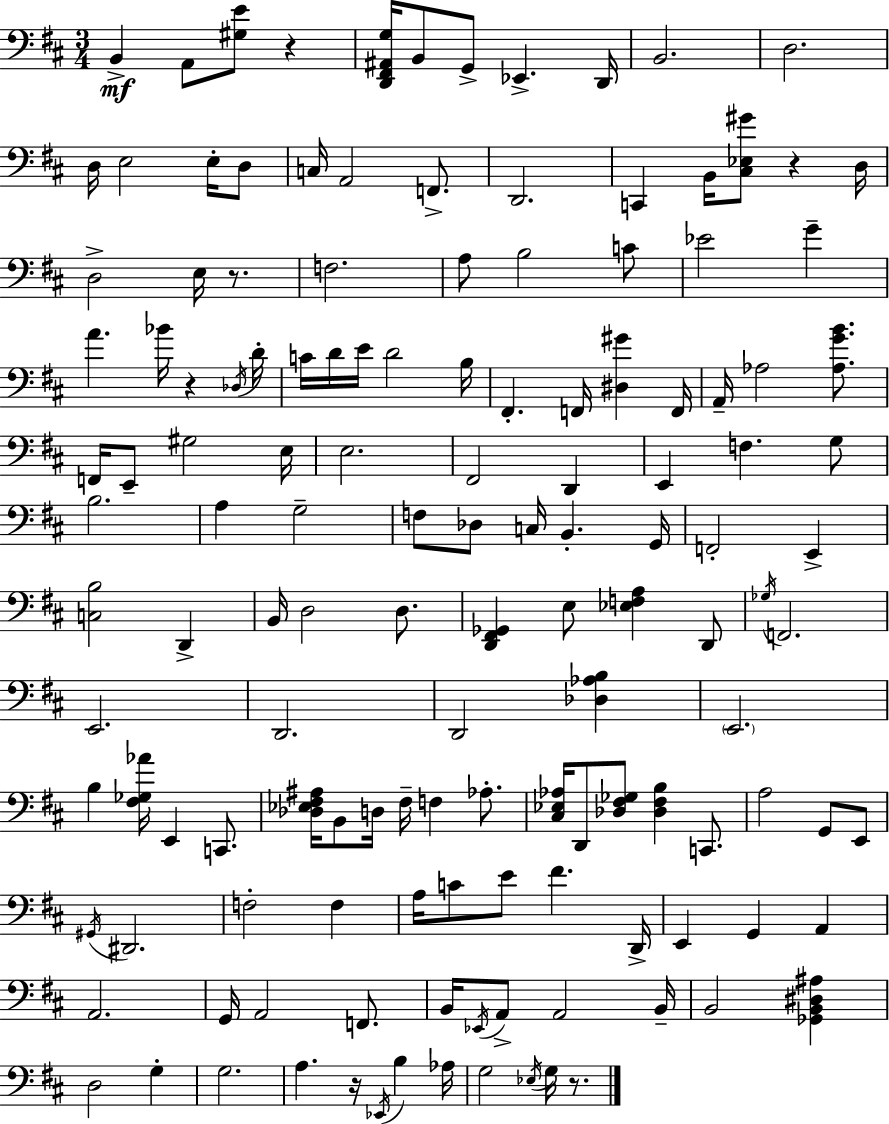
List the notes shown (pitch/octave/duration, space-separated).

B2/q A2/e [G#3,E4]/e R/q [D2,F#2,A#2,G3]/s B2/e G2/e Eb2/q. D2/s B2/h. D3/h. D3/s E3/h E3/s D3/e C3/s A2/h F2/e. D2/h. C2/q B2/s [C#3,Eb3,G#4]/e R/q D3/s D3/h E3/s R/e. F3/h. A3/e B3/h C4/e Eb4/h G4/q A4/q. Bb4/s R/q {Db3/s} D4/s C4/s D4/s E4/s D4/h B3/s F#2/q. F2/s [D#3,G#4]/q F2/s A2/s Ab3/h [Ab3,G4,B4]/e. F2/s E2/e G#3/h E3/s E3/h. F#2/h D2/q E2/q F3/q. G3/e B3/h. A3/q G3/h F3/e Db3/e C3/s B2/q. G2/s F2/h E2/q [C3,B3]/h D2/q B2/s D3/h D3/e. [D2,F#2,Gb2]/q E3/e [Eb3,F3,A3]/q D2/e {Gb3/s} F2/h. E2/h. D2/h. D2/h [Db3,Ab3,B3]/q E2/h. B3/q [F#3,Gb3,Ab4]/s E2/q C2/e. [Db3,Eb3,F#3,A#3]/s B2/e D3/s F#3/s F3/q Ab3/e. [C#3,Eb3,Ab3]/s D2/e [Db3,F#3,Gb3]/e [Db3,F#3,B3]/q C2/e. A3/h G2/e E2/e {G#2/s} D#2/h. F3/h F3/q A3/s C4/e E4/e F#4/q. D2/s E2/q G2/q A2/q A2/h. G2/s A2/h F2/e. B2/s {Eb2/s} A2/e A2/h B2/s B2/h [Gb2,B2,D#3,A#3]/q D3/h G3/q G3/h. A3/q. R/s {Eb2/s} B3/q Ab3/s G3/h {Eb3/s} G3/s R/e.